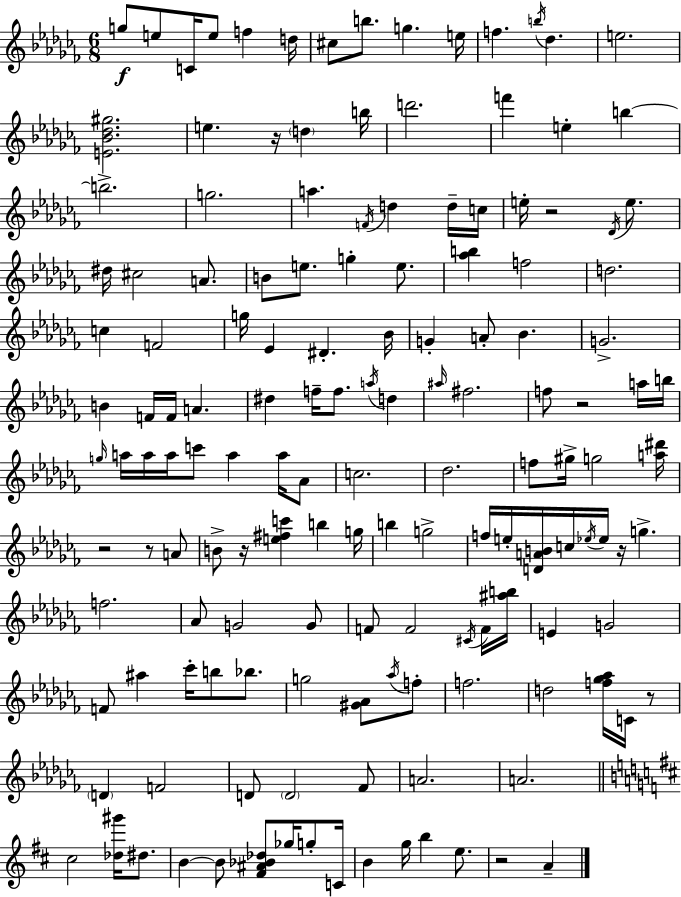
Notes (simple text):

G5/e E5/e C4/s E5/e F5/q D5/s C#5/e B5/e. G5/q. E5/s F5/q. {B5/s} Db5/q. E5/h. [E4,Bb4,Db5,G#5]/h. E5/q. R/s D5/q B5/s D6/h. F6/q E5/q B5/q B5/h. G5/h. A5/q. {F4/s} D5/q D5/s C5/s E5/s R/h {Db4/s} E5/e. D#5/s C#5/h A4/e. B4/e E5/e. G5/q E5/e. [Ab5,B5]/q F5/h D5/h. C5/q F4/h G5/s Eb4/q D#4/q. Bb4/s G4/q A4/e Bb4/q. G4/h. B4/q F4/s F4/s A4/q. D#5/q F5/s F5/e. {A5/s} D5/q {A#5/s} F#5/h. F5/e R/h A5/s B5/s {G5/s} A5/s A5/s A5/s C6/e A5/q A5/s Ab4/e C5/h. Db5/h. F5/e G#5/s G5/h [A5,D#6]/s R/h R/e A4/e B4/e R/s [E5,F#5,C6]/q B5/q G5/s B5/q G5/h F5/s E5/s [D4,A4,B4]/s C5/s {Eb5/s} Eb5/s R/s G5/q. F5/h. Ab4/e G4/h G4/e F4/e F4/h {C#4/s} F4/s [A#5,B5]/s E4/q G4/h F4/e A#5/q Cb6/s B5/e Bb5/e. G5/h [G#4,Ab4]/e {Ab5/s} F5/e F5/h. D5/h [F5,Gb5,Ab5]/s C4/s R/e D4/q F4/h D4/e D4/h Fb4/e A4/h. A4/h. C#5/h [Db5,G#6]/s D#5/e. B4/q B4/e [F#4,A#4,Bb4,Db5]/e Gb5/s G5/e C4/s B4/q G5/s B5/q E5/e. R/h A4/q